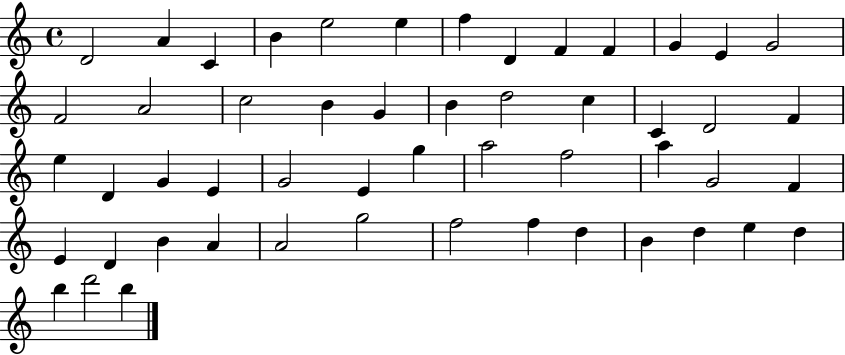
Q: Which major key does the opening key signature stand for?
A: C major